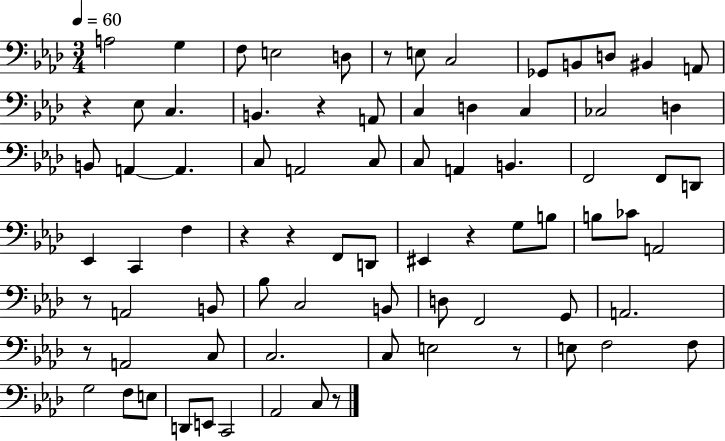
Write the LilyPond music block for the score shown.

{
  \clef bass
  \numericTimeSignature
  \time 3/4
  \key aes \major
  \tempo 4 = 60
  a2 g4 | f8 e2 d8 | r8 e8 c2 | ges,8 b,8 d8 bis,4 a,8 | \break r4 ees8 c4. | b,4. r4 a,8 | c4 d4 c4 | ces2 d4 | \break b,8 a,4~ a,4. | c8 a,2 c8 | c8 a,4 b,4. | f,2 f,8 d,8 | \break ees,4 c,4 f4 | r4 r4 f,8 d,8 | eis,4 r4 g8 b8 | b8 ces'8 a,2 | \break r8 a,2 b,8 | bes8 c2 b,8 | d8 f,2 g,8 | a,2. | \break r8 a,2 c8 | c2. | c8 e2 r8 | e8 f2 f8 | \break g2 f8 e8 | d,8 e,8 c,2 | aes,2 c8 r8 | \bar "|."
}